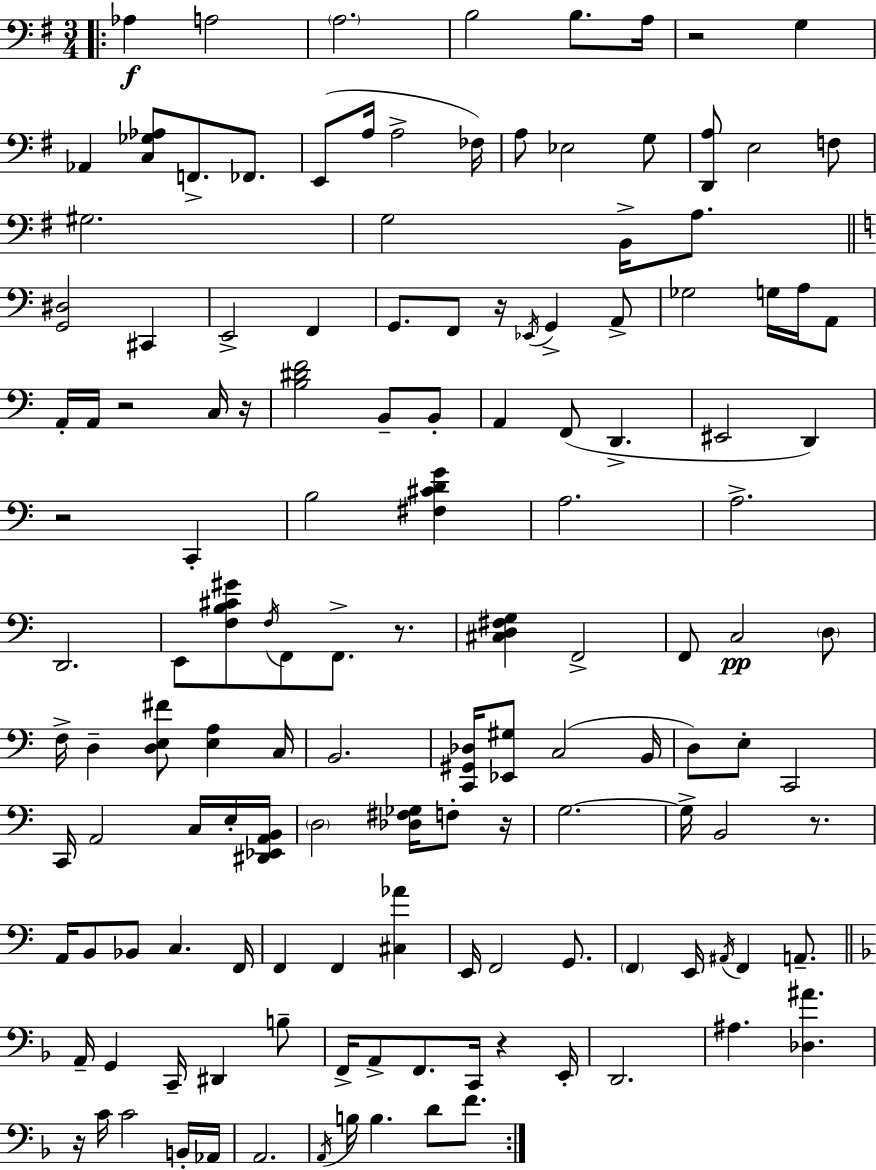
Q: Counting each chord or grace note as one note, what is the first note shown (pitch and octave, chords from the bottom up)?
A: Ab3